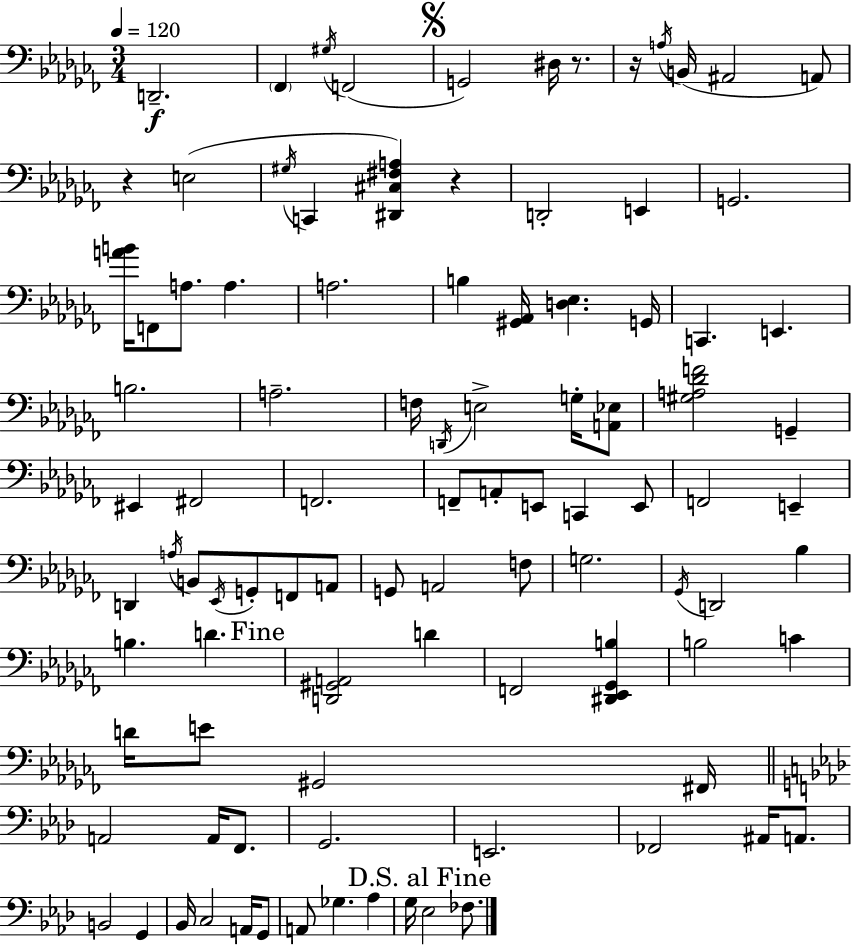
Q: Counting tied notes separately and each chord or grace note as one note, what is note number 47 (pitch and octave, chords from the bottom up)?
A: E2